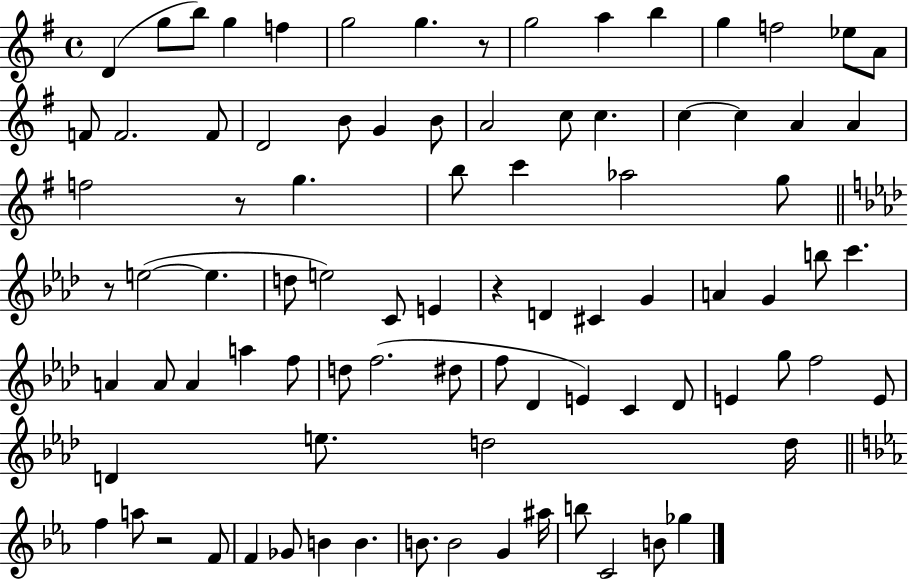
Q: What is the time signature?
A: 4/4